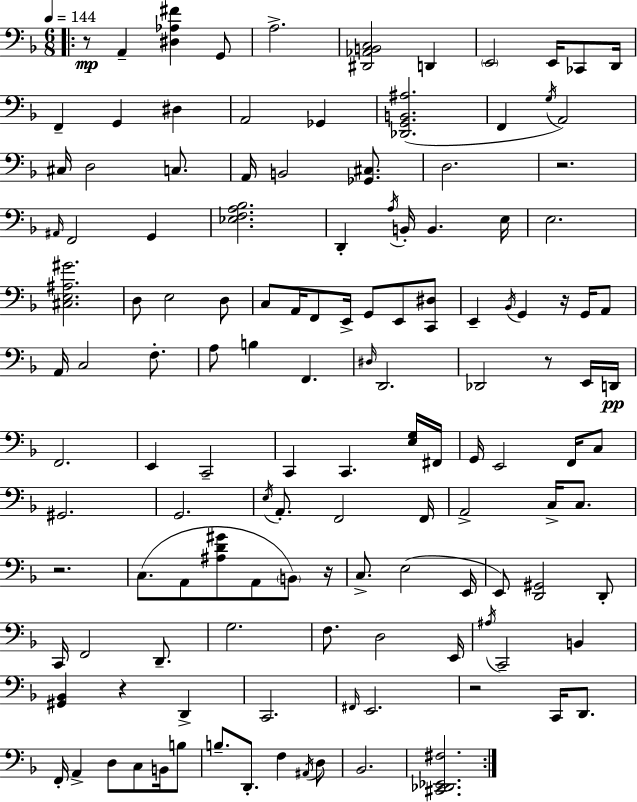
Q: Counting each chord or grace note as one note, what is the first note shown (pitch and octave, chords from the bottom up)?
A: A2